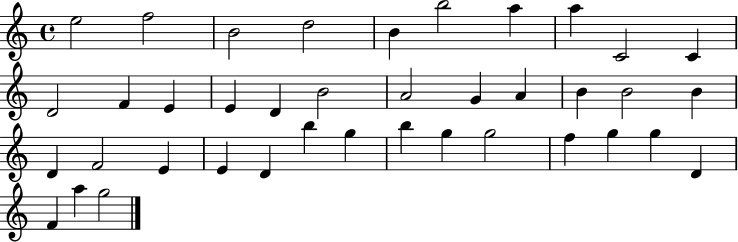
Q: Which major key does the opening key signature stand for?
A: C major